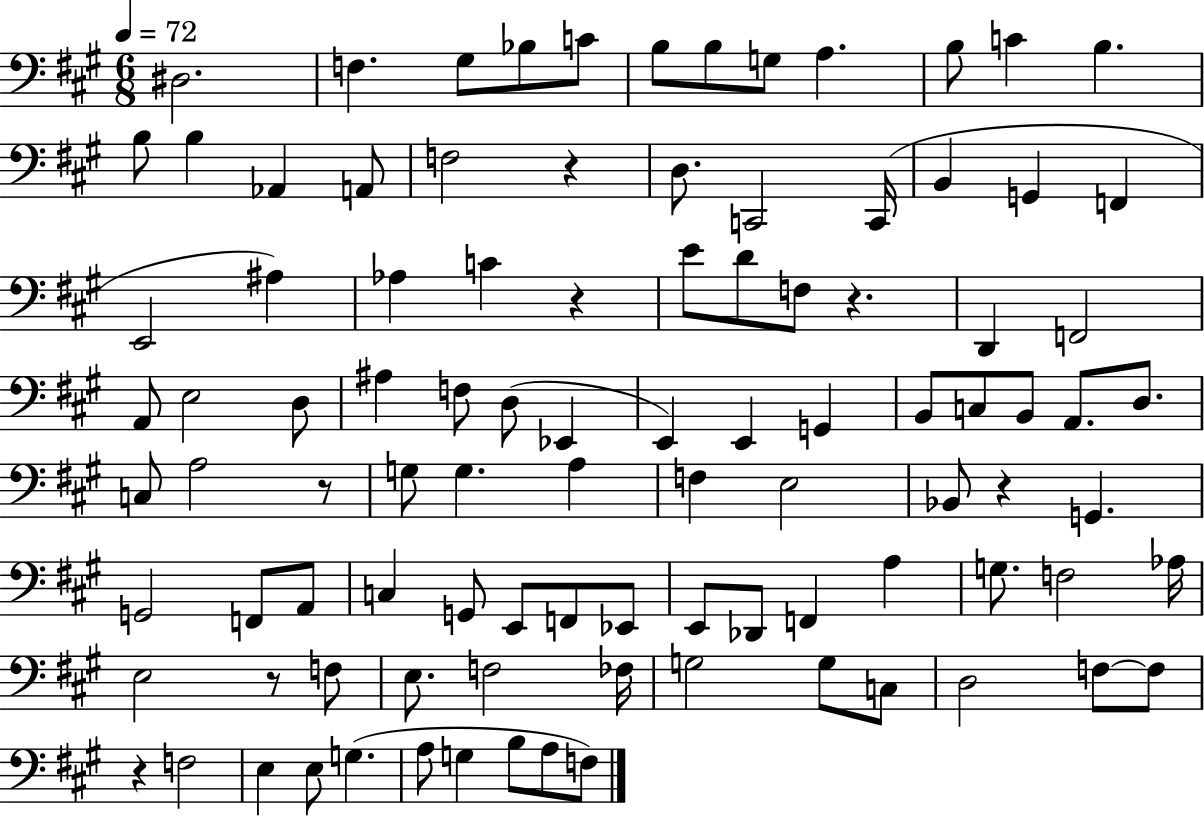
D#3/h. F3/q. G#3/e Bb3/e C4/e B3/e B3/e G3/e A3/q. B3/e C4/q B3/q. B3/e B3/q Ab2/q A2/e F3/h R/q D3/e. C2/h C2/s B2/q G2/q F2/q E2/h A#3/q Ab3/q C4/q R/q E4/e D4/e F3/e R/q. D2/q F2/h A2/e E3/h D3/e A#3/q F3/e D3/e Eb2/q E2/q E2/q G2/q B2/e C3/e B2/e A2/e. D3/e. C3/e A3/h R/e G3/e G3/q. A3/q F3/q E3/h Bb2/e R/q G2/q. G2/h F2/e A2/e C3/q G2/e E2/e F2/e Eb2/e E2/e Db2/e F2/q A3/q G3/e. F3/h Ab3/s E3/h R/e F3/e E3/e. F3/h Fb3/s G3/h G3/e C3/e D3/h F3/e F3/e R/q F3/h E3/q E3/e G3/q. A3/e G3/q B3/e A3/e F3/e